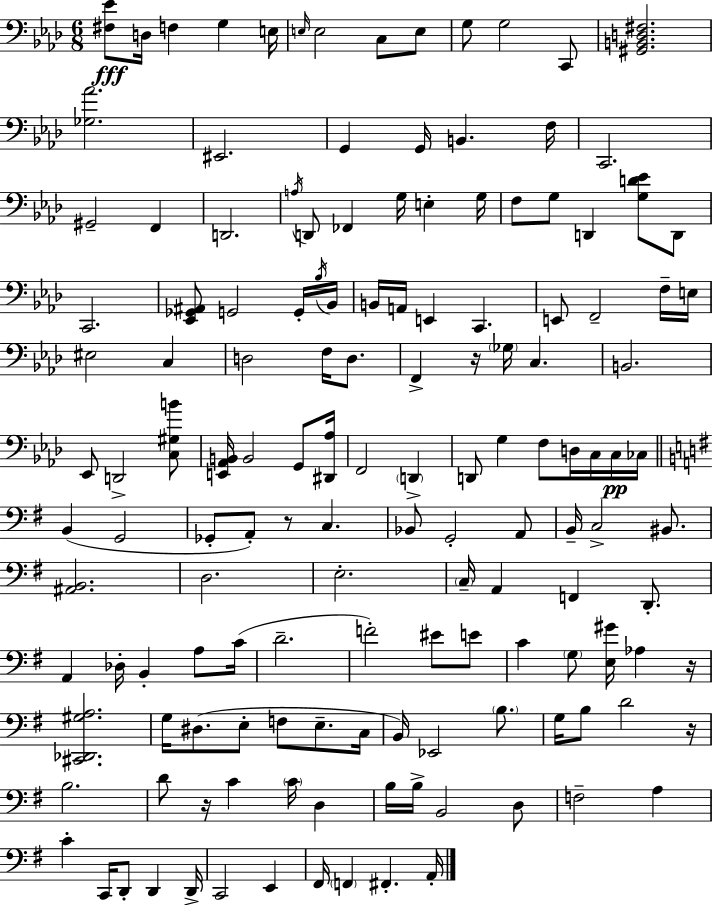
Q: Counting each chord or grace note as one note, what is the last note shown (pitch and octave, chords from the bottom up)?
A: A2